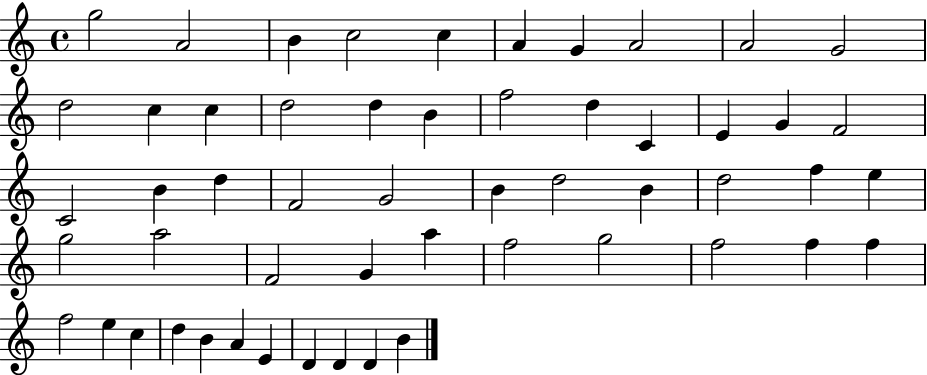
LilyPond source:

{
  \clef treble
  \time 4/4
  \defaultTimeSignature
  \key c \major
  g''2 a'2 | b'4 c''2 c''4 | a'4 g'4 a'2 | a'2 g'2 | \break d''2 c''4 c''4 | d''2 d''4 b'4 | f''2 d''4 c'4 | e'4 g'4 f'2 | \break c'2 b'4 d''4 | f'2 g'2 | b'4 d''2 b'4 | d''2 f''4 e''4 | \break g''2 a''2 | f'2 g'4 a''4 | f''2 g''2 | f''2 f''4 f''4 | \break f''2 e''4 c''4 | d''4 b'4 a'4 e'4 | d'4 d'4 d'4 b'4 | \bar "|."
}